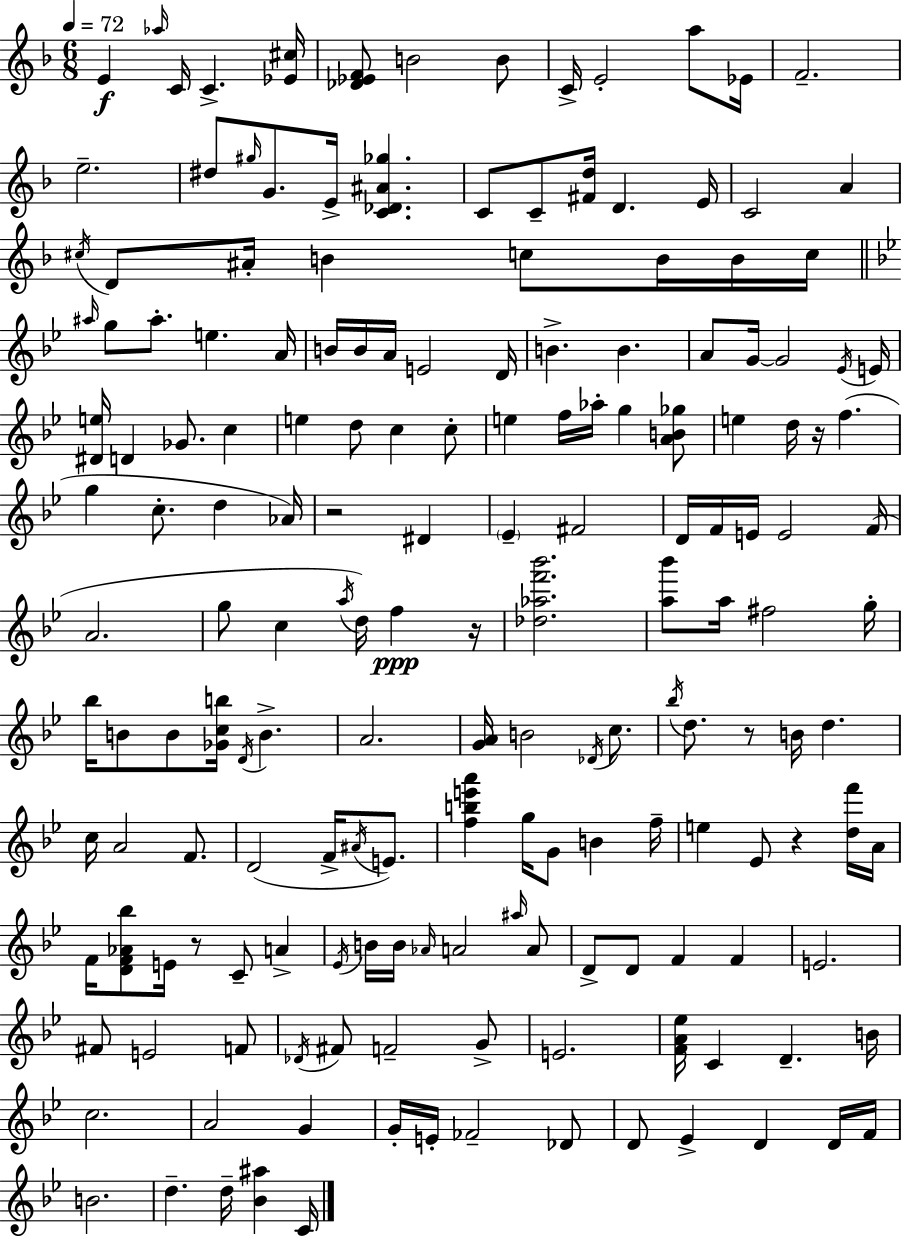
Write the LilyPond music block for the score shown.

{
  \clef treble
  \numericTimeSignature
  \time 6/8
  \key f \major
  \tempo 4 = 72
  e'4\f \grace { aes''16 } c'16 c'4.-> <ees' cis''>16 | <des' ees' f'>8 b'2 b'8 | c'16-> e'2-. a''8 ees'16 | f'2.-- | \break e''2.-- | dis''8 \grace { gis''16 } g'8. e'16-> <c' des' ais' ges''>4. | c'8 c'8-- <fis' d''>16 d'4. e'16 | c'2 a'4 | \break \acciaccatura { cis''16 } d'8 ais'16-. b'4 c''8 b'16 b'16 c''16 | \bar "||" \break \key bes \major \grace { ais''16 } g''8 ais''8.-. e''4. a'16 | b'16 b'16 a'16 e'2 d'16 | b'4.-> b'4. | a'8 g'16~ g'2 \acciaccatura { ees'16 } e'16 | \break <dis' e''>16 d'4 ges'8. c''4 | e''4 d''8 c''4 c''8-. | e''4 f''16 aes''16-. g''4 <a' b' ges''>8 | e''4 d''16 r16 f''4.( | \break g''4 c''8.-. d''4 aes'16) | r2 dis'4 | \parenthesize ees'4-- fis'2 | d'16 f'16 e'16 e'2 f'16( | \break a'2. | g''8 c''4 \acciaccatura { a''16 }) d''16 f''4\ppp r16 | <des'' aes'' f''' bes'''>2. | <a'' bes'''>8 a''16 fis''2 g''16-. | \break bes''16 b'8 b'8 <ges' c'' b''>16 \acciaccatura { d'16 } b'4.-> | a'2. | <g' a'>16 b'2 \acciaccatura { des'16 } c''8. | \acciaccatura { bes''16 } d''8. r8 b'16 d''4. | \break c''16 a'2 f'8. | d'2( f'16-> \acciaccatura { ais'16 }) e'8. | <f'' b'' e''' a'''>4 g''16 g'8 b'4 f''16-- | e''4 ees'8 r4 <d'' f'''>16 a'16 | \break f'16 <d' f' aes' bes''>8 e'16 r8 c'8-- a'4-> | \acciaccatura { ees'16 } b'16 b'16 \grace { aes'16 } a'2 \grace { ais''16 } a'8 | d'8-> d'8 f'4 f'4 | e'2. | \break fis'8 e'2 f'8 | \acciaccatura { des'16 } fis'8 f'2-- g'8-> | e'2. | <f' a' ees''>16 c'4 d'4.-- b'16 | \break c''2. | a'2 g'4 | g'16-. e'16-. fes'2-- des'8 | d'8 ees'4-> d'4 d'16 f'16 | \break b'2. | d''4.-- d''16-- <bes' ais''>4 c'16 | \bar "|."
}